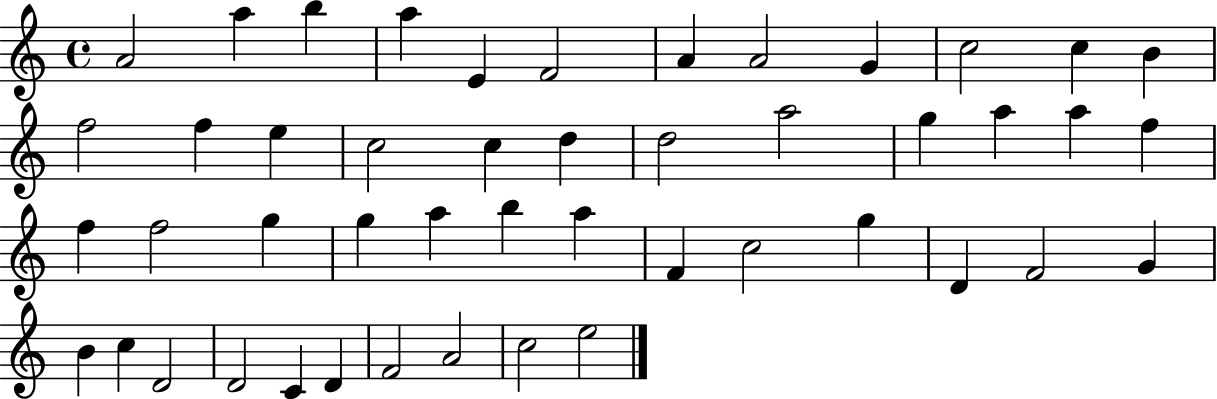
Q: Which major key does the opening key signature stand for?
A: C major